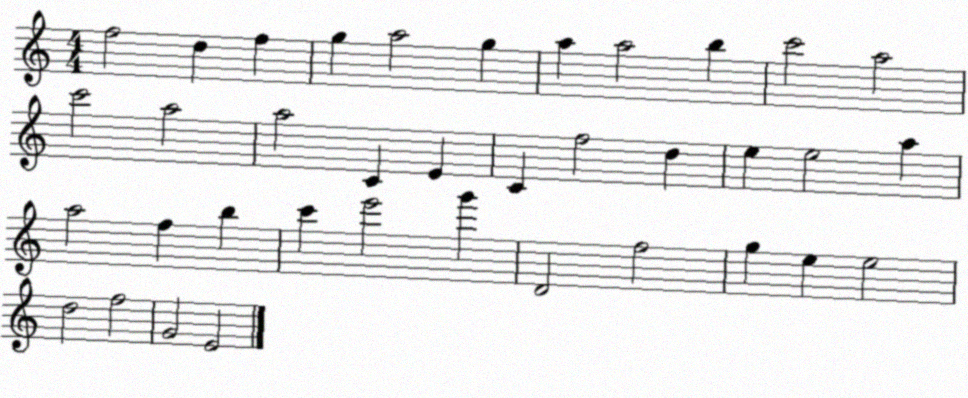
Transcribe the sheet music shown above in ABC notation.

X:1
T:
M:4/4
L:1/8
K:C
f4 d2 f2 | g2 a4 g2 | a2 a4 b2 | c'4 a4 |
c'4 a4 | a4 C2 E2 | C2 f4 d2 | e2 e4 a2 |
a4 f2 b2 | c'2 e'4 g'2 | D4 f4 | g2 e2 e4 |
d4 f4 | G4 E4 |]